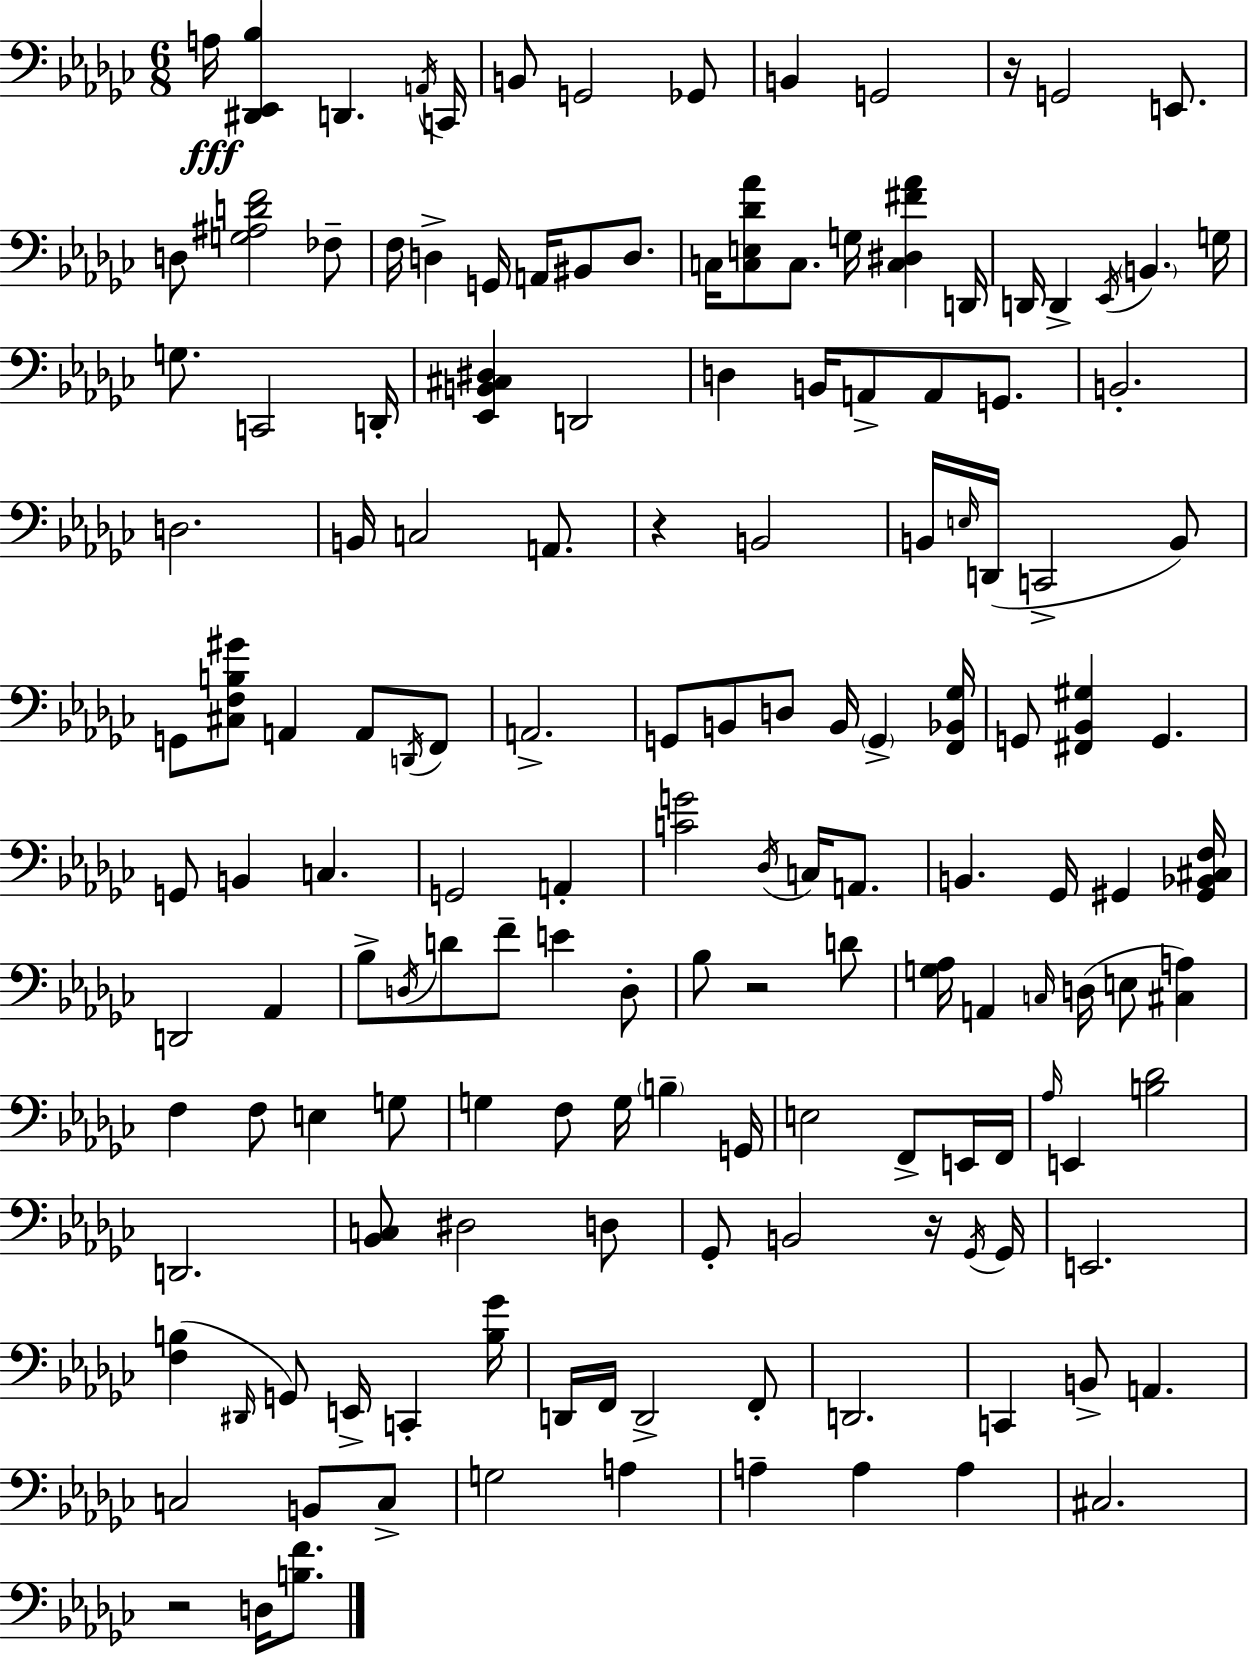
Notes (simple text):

A3/s [D#2,Eb2,Bb3]/q D2/q. {A2/s} C2/s B2/e G2/h Gb2/e B2/q G2/h R/s G2/h E2/e. D3/e [G3,A#3,D4,F4]/h Fb3/e F3/s D3/q G2/s A2/s B#2/e D3/e. C3/s [C3,E3,Db4,Ab4]/e C3/e. G3/s [C3,D#3,F#4,Ab4]/q D2/s D2/s D2/q {Eb2/s} B2/q. G3/s G3/e. C2/h D2/s [Eb2,B2,C#3,D#3]/q D2/h D3/q B2/s A2/e A2/e G2/e. B2/h. D3/h. B2/s C3/h A2/e. R/q B2/h B2/s {E3/s} D2/s C2/h B2/e G2/e [C#3,F3,B3,G#4]/e A2/q A2/e {D2/s} F2/e A2/h. G2/e B2/e D3/e B2/s G2/q [F2,Bb2,Gb3]/s G2/e [F#2,Bb2,G#3]/q G2/q. G2/e B2/q C3/q. G2/h A2/q [C4,G4]/h {Db3/s} C3/s A2/e. B2/q. Gb2/s G#2/q [G#2,Bb2,C#3,F3]/s D2/h Ab2/q Bb3/e {D3/s} D4/e F4/e E4/q D3/e Bb3/e R/h D4/e [G3,Ab3]/s A2/q {C3/s} D3/s E3/e [C#3,A3]/q F3/q F3/e E3/q G3/e G3/q F3/e G3/s B3/q G2/s E3/h F2/e E2/s F2/s {Ab3/s} E2/q [B3,Db4]/h D2/h. [Bb2,C3]/e D#3/h D3/e Gb2/e B2/h R/s {Gb2/s} Gb2/s E2/h. [F3,B3]/q {D#2/s} G2/e E2/s C2/q [B3,Gb4]/s D2/s F2/s D2/h F2/e D2/h. C2/q B2/e A2/q. C3/h B2/e C3/e G3/h A3/q A3/q A3/q A3/q C#3/h. R/h D3/s [B3,F4]/e.